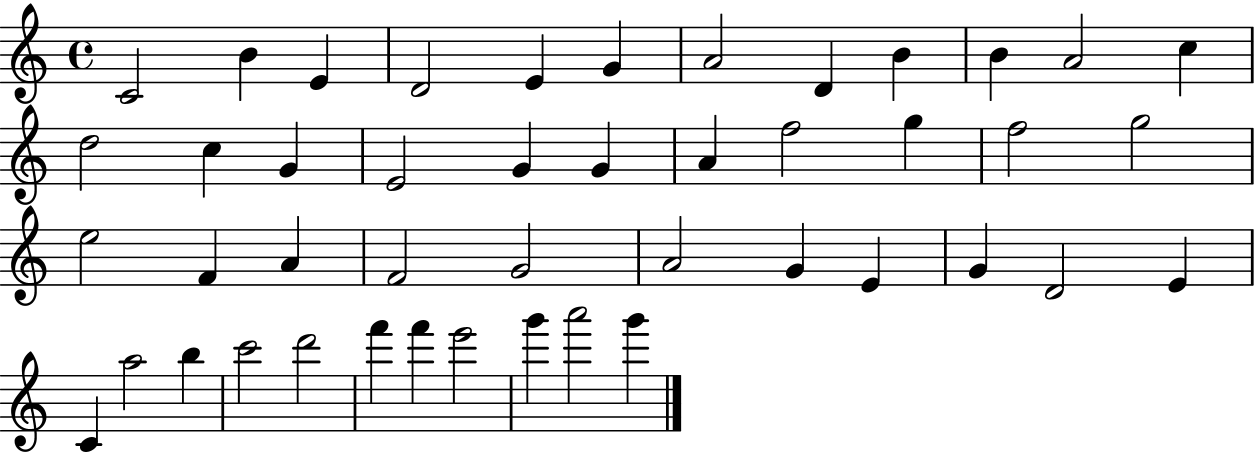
X:1
T:
M:C
L:1/8
K:C
C4 B2 E2 | D4 E2 G2 | A4 D2 B2 | B2 A4 c2 |
d4 c2 G2 | E4 G2 G2 | A2 f4 g2 | f4 g4 |
e4 F2 A2 | F4 G4 | A4 G2 E2 | G2 D4 E2 |
C2 a4 b2 | c'4 d'4 | f'2 f'2 e'4 | g'2 a'4 g'2 |]